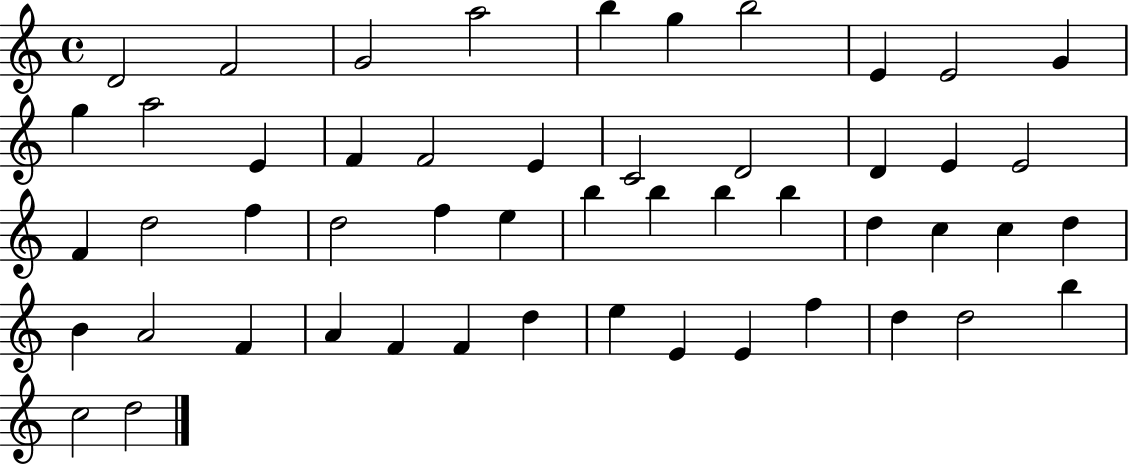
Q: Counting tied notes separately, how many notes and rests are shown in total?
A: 51